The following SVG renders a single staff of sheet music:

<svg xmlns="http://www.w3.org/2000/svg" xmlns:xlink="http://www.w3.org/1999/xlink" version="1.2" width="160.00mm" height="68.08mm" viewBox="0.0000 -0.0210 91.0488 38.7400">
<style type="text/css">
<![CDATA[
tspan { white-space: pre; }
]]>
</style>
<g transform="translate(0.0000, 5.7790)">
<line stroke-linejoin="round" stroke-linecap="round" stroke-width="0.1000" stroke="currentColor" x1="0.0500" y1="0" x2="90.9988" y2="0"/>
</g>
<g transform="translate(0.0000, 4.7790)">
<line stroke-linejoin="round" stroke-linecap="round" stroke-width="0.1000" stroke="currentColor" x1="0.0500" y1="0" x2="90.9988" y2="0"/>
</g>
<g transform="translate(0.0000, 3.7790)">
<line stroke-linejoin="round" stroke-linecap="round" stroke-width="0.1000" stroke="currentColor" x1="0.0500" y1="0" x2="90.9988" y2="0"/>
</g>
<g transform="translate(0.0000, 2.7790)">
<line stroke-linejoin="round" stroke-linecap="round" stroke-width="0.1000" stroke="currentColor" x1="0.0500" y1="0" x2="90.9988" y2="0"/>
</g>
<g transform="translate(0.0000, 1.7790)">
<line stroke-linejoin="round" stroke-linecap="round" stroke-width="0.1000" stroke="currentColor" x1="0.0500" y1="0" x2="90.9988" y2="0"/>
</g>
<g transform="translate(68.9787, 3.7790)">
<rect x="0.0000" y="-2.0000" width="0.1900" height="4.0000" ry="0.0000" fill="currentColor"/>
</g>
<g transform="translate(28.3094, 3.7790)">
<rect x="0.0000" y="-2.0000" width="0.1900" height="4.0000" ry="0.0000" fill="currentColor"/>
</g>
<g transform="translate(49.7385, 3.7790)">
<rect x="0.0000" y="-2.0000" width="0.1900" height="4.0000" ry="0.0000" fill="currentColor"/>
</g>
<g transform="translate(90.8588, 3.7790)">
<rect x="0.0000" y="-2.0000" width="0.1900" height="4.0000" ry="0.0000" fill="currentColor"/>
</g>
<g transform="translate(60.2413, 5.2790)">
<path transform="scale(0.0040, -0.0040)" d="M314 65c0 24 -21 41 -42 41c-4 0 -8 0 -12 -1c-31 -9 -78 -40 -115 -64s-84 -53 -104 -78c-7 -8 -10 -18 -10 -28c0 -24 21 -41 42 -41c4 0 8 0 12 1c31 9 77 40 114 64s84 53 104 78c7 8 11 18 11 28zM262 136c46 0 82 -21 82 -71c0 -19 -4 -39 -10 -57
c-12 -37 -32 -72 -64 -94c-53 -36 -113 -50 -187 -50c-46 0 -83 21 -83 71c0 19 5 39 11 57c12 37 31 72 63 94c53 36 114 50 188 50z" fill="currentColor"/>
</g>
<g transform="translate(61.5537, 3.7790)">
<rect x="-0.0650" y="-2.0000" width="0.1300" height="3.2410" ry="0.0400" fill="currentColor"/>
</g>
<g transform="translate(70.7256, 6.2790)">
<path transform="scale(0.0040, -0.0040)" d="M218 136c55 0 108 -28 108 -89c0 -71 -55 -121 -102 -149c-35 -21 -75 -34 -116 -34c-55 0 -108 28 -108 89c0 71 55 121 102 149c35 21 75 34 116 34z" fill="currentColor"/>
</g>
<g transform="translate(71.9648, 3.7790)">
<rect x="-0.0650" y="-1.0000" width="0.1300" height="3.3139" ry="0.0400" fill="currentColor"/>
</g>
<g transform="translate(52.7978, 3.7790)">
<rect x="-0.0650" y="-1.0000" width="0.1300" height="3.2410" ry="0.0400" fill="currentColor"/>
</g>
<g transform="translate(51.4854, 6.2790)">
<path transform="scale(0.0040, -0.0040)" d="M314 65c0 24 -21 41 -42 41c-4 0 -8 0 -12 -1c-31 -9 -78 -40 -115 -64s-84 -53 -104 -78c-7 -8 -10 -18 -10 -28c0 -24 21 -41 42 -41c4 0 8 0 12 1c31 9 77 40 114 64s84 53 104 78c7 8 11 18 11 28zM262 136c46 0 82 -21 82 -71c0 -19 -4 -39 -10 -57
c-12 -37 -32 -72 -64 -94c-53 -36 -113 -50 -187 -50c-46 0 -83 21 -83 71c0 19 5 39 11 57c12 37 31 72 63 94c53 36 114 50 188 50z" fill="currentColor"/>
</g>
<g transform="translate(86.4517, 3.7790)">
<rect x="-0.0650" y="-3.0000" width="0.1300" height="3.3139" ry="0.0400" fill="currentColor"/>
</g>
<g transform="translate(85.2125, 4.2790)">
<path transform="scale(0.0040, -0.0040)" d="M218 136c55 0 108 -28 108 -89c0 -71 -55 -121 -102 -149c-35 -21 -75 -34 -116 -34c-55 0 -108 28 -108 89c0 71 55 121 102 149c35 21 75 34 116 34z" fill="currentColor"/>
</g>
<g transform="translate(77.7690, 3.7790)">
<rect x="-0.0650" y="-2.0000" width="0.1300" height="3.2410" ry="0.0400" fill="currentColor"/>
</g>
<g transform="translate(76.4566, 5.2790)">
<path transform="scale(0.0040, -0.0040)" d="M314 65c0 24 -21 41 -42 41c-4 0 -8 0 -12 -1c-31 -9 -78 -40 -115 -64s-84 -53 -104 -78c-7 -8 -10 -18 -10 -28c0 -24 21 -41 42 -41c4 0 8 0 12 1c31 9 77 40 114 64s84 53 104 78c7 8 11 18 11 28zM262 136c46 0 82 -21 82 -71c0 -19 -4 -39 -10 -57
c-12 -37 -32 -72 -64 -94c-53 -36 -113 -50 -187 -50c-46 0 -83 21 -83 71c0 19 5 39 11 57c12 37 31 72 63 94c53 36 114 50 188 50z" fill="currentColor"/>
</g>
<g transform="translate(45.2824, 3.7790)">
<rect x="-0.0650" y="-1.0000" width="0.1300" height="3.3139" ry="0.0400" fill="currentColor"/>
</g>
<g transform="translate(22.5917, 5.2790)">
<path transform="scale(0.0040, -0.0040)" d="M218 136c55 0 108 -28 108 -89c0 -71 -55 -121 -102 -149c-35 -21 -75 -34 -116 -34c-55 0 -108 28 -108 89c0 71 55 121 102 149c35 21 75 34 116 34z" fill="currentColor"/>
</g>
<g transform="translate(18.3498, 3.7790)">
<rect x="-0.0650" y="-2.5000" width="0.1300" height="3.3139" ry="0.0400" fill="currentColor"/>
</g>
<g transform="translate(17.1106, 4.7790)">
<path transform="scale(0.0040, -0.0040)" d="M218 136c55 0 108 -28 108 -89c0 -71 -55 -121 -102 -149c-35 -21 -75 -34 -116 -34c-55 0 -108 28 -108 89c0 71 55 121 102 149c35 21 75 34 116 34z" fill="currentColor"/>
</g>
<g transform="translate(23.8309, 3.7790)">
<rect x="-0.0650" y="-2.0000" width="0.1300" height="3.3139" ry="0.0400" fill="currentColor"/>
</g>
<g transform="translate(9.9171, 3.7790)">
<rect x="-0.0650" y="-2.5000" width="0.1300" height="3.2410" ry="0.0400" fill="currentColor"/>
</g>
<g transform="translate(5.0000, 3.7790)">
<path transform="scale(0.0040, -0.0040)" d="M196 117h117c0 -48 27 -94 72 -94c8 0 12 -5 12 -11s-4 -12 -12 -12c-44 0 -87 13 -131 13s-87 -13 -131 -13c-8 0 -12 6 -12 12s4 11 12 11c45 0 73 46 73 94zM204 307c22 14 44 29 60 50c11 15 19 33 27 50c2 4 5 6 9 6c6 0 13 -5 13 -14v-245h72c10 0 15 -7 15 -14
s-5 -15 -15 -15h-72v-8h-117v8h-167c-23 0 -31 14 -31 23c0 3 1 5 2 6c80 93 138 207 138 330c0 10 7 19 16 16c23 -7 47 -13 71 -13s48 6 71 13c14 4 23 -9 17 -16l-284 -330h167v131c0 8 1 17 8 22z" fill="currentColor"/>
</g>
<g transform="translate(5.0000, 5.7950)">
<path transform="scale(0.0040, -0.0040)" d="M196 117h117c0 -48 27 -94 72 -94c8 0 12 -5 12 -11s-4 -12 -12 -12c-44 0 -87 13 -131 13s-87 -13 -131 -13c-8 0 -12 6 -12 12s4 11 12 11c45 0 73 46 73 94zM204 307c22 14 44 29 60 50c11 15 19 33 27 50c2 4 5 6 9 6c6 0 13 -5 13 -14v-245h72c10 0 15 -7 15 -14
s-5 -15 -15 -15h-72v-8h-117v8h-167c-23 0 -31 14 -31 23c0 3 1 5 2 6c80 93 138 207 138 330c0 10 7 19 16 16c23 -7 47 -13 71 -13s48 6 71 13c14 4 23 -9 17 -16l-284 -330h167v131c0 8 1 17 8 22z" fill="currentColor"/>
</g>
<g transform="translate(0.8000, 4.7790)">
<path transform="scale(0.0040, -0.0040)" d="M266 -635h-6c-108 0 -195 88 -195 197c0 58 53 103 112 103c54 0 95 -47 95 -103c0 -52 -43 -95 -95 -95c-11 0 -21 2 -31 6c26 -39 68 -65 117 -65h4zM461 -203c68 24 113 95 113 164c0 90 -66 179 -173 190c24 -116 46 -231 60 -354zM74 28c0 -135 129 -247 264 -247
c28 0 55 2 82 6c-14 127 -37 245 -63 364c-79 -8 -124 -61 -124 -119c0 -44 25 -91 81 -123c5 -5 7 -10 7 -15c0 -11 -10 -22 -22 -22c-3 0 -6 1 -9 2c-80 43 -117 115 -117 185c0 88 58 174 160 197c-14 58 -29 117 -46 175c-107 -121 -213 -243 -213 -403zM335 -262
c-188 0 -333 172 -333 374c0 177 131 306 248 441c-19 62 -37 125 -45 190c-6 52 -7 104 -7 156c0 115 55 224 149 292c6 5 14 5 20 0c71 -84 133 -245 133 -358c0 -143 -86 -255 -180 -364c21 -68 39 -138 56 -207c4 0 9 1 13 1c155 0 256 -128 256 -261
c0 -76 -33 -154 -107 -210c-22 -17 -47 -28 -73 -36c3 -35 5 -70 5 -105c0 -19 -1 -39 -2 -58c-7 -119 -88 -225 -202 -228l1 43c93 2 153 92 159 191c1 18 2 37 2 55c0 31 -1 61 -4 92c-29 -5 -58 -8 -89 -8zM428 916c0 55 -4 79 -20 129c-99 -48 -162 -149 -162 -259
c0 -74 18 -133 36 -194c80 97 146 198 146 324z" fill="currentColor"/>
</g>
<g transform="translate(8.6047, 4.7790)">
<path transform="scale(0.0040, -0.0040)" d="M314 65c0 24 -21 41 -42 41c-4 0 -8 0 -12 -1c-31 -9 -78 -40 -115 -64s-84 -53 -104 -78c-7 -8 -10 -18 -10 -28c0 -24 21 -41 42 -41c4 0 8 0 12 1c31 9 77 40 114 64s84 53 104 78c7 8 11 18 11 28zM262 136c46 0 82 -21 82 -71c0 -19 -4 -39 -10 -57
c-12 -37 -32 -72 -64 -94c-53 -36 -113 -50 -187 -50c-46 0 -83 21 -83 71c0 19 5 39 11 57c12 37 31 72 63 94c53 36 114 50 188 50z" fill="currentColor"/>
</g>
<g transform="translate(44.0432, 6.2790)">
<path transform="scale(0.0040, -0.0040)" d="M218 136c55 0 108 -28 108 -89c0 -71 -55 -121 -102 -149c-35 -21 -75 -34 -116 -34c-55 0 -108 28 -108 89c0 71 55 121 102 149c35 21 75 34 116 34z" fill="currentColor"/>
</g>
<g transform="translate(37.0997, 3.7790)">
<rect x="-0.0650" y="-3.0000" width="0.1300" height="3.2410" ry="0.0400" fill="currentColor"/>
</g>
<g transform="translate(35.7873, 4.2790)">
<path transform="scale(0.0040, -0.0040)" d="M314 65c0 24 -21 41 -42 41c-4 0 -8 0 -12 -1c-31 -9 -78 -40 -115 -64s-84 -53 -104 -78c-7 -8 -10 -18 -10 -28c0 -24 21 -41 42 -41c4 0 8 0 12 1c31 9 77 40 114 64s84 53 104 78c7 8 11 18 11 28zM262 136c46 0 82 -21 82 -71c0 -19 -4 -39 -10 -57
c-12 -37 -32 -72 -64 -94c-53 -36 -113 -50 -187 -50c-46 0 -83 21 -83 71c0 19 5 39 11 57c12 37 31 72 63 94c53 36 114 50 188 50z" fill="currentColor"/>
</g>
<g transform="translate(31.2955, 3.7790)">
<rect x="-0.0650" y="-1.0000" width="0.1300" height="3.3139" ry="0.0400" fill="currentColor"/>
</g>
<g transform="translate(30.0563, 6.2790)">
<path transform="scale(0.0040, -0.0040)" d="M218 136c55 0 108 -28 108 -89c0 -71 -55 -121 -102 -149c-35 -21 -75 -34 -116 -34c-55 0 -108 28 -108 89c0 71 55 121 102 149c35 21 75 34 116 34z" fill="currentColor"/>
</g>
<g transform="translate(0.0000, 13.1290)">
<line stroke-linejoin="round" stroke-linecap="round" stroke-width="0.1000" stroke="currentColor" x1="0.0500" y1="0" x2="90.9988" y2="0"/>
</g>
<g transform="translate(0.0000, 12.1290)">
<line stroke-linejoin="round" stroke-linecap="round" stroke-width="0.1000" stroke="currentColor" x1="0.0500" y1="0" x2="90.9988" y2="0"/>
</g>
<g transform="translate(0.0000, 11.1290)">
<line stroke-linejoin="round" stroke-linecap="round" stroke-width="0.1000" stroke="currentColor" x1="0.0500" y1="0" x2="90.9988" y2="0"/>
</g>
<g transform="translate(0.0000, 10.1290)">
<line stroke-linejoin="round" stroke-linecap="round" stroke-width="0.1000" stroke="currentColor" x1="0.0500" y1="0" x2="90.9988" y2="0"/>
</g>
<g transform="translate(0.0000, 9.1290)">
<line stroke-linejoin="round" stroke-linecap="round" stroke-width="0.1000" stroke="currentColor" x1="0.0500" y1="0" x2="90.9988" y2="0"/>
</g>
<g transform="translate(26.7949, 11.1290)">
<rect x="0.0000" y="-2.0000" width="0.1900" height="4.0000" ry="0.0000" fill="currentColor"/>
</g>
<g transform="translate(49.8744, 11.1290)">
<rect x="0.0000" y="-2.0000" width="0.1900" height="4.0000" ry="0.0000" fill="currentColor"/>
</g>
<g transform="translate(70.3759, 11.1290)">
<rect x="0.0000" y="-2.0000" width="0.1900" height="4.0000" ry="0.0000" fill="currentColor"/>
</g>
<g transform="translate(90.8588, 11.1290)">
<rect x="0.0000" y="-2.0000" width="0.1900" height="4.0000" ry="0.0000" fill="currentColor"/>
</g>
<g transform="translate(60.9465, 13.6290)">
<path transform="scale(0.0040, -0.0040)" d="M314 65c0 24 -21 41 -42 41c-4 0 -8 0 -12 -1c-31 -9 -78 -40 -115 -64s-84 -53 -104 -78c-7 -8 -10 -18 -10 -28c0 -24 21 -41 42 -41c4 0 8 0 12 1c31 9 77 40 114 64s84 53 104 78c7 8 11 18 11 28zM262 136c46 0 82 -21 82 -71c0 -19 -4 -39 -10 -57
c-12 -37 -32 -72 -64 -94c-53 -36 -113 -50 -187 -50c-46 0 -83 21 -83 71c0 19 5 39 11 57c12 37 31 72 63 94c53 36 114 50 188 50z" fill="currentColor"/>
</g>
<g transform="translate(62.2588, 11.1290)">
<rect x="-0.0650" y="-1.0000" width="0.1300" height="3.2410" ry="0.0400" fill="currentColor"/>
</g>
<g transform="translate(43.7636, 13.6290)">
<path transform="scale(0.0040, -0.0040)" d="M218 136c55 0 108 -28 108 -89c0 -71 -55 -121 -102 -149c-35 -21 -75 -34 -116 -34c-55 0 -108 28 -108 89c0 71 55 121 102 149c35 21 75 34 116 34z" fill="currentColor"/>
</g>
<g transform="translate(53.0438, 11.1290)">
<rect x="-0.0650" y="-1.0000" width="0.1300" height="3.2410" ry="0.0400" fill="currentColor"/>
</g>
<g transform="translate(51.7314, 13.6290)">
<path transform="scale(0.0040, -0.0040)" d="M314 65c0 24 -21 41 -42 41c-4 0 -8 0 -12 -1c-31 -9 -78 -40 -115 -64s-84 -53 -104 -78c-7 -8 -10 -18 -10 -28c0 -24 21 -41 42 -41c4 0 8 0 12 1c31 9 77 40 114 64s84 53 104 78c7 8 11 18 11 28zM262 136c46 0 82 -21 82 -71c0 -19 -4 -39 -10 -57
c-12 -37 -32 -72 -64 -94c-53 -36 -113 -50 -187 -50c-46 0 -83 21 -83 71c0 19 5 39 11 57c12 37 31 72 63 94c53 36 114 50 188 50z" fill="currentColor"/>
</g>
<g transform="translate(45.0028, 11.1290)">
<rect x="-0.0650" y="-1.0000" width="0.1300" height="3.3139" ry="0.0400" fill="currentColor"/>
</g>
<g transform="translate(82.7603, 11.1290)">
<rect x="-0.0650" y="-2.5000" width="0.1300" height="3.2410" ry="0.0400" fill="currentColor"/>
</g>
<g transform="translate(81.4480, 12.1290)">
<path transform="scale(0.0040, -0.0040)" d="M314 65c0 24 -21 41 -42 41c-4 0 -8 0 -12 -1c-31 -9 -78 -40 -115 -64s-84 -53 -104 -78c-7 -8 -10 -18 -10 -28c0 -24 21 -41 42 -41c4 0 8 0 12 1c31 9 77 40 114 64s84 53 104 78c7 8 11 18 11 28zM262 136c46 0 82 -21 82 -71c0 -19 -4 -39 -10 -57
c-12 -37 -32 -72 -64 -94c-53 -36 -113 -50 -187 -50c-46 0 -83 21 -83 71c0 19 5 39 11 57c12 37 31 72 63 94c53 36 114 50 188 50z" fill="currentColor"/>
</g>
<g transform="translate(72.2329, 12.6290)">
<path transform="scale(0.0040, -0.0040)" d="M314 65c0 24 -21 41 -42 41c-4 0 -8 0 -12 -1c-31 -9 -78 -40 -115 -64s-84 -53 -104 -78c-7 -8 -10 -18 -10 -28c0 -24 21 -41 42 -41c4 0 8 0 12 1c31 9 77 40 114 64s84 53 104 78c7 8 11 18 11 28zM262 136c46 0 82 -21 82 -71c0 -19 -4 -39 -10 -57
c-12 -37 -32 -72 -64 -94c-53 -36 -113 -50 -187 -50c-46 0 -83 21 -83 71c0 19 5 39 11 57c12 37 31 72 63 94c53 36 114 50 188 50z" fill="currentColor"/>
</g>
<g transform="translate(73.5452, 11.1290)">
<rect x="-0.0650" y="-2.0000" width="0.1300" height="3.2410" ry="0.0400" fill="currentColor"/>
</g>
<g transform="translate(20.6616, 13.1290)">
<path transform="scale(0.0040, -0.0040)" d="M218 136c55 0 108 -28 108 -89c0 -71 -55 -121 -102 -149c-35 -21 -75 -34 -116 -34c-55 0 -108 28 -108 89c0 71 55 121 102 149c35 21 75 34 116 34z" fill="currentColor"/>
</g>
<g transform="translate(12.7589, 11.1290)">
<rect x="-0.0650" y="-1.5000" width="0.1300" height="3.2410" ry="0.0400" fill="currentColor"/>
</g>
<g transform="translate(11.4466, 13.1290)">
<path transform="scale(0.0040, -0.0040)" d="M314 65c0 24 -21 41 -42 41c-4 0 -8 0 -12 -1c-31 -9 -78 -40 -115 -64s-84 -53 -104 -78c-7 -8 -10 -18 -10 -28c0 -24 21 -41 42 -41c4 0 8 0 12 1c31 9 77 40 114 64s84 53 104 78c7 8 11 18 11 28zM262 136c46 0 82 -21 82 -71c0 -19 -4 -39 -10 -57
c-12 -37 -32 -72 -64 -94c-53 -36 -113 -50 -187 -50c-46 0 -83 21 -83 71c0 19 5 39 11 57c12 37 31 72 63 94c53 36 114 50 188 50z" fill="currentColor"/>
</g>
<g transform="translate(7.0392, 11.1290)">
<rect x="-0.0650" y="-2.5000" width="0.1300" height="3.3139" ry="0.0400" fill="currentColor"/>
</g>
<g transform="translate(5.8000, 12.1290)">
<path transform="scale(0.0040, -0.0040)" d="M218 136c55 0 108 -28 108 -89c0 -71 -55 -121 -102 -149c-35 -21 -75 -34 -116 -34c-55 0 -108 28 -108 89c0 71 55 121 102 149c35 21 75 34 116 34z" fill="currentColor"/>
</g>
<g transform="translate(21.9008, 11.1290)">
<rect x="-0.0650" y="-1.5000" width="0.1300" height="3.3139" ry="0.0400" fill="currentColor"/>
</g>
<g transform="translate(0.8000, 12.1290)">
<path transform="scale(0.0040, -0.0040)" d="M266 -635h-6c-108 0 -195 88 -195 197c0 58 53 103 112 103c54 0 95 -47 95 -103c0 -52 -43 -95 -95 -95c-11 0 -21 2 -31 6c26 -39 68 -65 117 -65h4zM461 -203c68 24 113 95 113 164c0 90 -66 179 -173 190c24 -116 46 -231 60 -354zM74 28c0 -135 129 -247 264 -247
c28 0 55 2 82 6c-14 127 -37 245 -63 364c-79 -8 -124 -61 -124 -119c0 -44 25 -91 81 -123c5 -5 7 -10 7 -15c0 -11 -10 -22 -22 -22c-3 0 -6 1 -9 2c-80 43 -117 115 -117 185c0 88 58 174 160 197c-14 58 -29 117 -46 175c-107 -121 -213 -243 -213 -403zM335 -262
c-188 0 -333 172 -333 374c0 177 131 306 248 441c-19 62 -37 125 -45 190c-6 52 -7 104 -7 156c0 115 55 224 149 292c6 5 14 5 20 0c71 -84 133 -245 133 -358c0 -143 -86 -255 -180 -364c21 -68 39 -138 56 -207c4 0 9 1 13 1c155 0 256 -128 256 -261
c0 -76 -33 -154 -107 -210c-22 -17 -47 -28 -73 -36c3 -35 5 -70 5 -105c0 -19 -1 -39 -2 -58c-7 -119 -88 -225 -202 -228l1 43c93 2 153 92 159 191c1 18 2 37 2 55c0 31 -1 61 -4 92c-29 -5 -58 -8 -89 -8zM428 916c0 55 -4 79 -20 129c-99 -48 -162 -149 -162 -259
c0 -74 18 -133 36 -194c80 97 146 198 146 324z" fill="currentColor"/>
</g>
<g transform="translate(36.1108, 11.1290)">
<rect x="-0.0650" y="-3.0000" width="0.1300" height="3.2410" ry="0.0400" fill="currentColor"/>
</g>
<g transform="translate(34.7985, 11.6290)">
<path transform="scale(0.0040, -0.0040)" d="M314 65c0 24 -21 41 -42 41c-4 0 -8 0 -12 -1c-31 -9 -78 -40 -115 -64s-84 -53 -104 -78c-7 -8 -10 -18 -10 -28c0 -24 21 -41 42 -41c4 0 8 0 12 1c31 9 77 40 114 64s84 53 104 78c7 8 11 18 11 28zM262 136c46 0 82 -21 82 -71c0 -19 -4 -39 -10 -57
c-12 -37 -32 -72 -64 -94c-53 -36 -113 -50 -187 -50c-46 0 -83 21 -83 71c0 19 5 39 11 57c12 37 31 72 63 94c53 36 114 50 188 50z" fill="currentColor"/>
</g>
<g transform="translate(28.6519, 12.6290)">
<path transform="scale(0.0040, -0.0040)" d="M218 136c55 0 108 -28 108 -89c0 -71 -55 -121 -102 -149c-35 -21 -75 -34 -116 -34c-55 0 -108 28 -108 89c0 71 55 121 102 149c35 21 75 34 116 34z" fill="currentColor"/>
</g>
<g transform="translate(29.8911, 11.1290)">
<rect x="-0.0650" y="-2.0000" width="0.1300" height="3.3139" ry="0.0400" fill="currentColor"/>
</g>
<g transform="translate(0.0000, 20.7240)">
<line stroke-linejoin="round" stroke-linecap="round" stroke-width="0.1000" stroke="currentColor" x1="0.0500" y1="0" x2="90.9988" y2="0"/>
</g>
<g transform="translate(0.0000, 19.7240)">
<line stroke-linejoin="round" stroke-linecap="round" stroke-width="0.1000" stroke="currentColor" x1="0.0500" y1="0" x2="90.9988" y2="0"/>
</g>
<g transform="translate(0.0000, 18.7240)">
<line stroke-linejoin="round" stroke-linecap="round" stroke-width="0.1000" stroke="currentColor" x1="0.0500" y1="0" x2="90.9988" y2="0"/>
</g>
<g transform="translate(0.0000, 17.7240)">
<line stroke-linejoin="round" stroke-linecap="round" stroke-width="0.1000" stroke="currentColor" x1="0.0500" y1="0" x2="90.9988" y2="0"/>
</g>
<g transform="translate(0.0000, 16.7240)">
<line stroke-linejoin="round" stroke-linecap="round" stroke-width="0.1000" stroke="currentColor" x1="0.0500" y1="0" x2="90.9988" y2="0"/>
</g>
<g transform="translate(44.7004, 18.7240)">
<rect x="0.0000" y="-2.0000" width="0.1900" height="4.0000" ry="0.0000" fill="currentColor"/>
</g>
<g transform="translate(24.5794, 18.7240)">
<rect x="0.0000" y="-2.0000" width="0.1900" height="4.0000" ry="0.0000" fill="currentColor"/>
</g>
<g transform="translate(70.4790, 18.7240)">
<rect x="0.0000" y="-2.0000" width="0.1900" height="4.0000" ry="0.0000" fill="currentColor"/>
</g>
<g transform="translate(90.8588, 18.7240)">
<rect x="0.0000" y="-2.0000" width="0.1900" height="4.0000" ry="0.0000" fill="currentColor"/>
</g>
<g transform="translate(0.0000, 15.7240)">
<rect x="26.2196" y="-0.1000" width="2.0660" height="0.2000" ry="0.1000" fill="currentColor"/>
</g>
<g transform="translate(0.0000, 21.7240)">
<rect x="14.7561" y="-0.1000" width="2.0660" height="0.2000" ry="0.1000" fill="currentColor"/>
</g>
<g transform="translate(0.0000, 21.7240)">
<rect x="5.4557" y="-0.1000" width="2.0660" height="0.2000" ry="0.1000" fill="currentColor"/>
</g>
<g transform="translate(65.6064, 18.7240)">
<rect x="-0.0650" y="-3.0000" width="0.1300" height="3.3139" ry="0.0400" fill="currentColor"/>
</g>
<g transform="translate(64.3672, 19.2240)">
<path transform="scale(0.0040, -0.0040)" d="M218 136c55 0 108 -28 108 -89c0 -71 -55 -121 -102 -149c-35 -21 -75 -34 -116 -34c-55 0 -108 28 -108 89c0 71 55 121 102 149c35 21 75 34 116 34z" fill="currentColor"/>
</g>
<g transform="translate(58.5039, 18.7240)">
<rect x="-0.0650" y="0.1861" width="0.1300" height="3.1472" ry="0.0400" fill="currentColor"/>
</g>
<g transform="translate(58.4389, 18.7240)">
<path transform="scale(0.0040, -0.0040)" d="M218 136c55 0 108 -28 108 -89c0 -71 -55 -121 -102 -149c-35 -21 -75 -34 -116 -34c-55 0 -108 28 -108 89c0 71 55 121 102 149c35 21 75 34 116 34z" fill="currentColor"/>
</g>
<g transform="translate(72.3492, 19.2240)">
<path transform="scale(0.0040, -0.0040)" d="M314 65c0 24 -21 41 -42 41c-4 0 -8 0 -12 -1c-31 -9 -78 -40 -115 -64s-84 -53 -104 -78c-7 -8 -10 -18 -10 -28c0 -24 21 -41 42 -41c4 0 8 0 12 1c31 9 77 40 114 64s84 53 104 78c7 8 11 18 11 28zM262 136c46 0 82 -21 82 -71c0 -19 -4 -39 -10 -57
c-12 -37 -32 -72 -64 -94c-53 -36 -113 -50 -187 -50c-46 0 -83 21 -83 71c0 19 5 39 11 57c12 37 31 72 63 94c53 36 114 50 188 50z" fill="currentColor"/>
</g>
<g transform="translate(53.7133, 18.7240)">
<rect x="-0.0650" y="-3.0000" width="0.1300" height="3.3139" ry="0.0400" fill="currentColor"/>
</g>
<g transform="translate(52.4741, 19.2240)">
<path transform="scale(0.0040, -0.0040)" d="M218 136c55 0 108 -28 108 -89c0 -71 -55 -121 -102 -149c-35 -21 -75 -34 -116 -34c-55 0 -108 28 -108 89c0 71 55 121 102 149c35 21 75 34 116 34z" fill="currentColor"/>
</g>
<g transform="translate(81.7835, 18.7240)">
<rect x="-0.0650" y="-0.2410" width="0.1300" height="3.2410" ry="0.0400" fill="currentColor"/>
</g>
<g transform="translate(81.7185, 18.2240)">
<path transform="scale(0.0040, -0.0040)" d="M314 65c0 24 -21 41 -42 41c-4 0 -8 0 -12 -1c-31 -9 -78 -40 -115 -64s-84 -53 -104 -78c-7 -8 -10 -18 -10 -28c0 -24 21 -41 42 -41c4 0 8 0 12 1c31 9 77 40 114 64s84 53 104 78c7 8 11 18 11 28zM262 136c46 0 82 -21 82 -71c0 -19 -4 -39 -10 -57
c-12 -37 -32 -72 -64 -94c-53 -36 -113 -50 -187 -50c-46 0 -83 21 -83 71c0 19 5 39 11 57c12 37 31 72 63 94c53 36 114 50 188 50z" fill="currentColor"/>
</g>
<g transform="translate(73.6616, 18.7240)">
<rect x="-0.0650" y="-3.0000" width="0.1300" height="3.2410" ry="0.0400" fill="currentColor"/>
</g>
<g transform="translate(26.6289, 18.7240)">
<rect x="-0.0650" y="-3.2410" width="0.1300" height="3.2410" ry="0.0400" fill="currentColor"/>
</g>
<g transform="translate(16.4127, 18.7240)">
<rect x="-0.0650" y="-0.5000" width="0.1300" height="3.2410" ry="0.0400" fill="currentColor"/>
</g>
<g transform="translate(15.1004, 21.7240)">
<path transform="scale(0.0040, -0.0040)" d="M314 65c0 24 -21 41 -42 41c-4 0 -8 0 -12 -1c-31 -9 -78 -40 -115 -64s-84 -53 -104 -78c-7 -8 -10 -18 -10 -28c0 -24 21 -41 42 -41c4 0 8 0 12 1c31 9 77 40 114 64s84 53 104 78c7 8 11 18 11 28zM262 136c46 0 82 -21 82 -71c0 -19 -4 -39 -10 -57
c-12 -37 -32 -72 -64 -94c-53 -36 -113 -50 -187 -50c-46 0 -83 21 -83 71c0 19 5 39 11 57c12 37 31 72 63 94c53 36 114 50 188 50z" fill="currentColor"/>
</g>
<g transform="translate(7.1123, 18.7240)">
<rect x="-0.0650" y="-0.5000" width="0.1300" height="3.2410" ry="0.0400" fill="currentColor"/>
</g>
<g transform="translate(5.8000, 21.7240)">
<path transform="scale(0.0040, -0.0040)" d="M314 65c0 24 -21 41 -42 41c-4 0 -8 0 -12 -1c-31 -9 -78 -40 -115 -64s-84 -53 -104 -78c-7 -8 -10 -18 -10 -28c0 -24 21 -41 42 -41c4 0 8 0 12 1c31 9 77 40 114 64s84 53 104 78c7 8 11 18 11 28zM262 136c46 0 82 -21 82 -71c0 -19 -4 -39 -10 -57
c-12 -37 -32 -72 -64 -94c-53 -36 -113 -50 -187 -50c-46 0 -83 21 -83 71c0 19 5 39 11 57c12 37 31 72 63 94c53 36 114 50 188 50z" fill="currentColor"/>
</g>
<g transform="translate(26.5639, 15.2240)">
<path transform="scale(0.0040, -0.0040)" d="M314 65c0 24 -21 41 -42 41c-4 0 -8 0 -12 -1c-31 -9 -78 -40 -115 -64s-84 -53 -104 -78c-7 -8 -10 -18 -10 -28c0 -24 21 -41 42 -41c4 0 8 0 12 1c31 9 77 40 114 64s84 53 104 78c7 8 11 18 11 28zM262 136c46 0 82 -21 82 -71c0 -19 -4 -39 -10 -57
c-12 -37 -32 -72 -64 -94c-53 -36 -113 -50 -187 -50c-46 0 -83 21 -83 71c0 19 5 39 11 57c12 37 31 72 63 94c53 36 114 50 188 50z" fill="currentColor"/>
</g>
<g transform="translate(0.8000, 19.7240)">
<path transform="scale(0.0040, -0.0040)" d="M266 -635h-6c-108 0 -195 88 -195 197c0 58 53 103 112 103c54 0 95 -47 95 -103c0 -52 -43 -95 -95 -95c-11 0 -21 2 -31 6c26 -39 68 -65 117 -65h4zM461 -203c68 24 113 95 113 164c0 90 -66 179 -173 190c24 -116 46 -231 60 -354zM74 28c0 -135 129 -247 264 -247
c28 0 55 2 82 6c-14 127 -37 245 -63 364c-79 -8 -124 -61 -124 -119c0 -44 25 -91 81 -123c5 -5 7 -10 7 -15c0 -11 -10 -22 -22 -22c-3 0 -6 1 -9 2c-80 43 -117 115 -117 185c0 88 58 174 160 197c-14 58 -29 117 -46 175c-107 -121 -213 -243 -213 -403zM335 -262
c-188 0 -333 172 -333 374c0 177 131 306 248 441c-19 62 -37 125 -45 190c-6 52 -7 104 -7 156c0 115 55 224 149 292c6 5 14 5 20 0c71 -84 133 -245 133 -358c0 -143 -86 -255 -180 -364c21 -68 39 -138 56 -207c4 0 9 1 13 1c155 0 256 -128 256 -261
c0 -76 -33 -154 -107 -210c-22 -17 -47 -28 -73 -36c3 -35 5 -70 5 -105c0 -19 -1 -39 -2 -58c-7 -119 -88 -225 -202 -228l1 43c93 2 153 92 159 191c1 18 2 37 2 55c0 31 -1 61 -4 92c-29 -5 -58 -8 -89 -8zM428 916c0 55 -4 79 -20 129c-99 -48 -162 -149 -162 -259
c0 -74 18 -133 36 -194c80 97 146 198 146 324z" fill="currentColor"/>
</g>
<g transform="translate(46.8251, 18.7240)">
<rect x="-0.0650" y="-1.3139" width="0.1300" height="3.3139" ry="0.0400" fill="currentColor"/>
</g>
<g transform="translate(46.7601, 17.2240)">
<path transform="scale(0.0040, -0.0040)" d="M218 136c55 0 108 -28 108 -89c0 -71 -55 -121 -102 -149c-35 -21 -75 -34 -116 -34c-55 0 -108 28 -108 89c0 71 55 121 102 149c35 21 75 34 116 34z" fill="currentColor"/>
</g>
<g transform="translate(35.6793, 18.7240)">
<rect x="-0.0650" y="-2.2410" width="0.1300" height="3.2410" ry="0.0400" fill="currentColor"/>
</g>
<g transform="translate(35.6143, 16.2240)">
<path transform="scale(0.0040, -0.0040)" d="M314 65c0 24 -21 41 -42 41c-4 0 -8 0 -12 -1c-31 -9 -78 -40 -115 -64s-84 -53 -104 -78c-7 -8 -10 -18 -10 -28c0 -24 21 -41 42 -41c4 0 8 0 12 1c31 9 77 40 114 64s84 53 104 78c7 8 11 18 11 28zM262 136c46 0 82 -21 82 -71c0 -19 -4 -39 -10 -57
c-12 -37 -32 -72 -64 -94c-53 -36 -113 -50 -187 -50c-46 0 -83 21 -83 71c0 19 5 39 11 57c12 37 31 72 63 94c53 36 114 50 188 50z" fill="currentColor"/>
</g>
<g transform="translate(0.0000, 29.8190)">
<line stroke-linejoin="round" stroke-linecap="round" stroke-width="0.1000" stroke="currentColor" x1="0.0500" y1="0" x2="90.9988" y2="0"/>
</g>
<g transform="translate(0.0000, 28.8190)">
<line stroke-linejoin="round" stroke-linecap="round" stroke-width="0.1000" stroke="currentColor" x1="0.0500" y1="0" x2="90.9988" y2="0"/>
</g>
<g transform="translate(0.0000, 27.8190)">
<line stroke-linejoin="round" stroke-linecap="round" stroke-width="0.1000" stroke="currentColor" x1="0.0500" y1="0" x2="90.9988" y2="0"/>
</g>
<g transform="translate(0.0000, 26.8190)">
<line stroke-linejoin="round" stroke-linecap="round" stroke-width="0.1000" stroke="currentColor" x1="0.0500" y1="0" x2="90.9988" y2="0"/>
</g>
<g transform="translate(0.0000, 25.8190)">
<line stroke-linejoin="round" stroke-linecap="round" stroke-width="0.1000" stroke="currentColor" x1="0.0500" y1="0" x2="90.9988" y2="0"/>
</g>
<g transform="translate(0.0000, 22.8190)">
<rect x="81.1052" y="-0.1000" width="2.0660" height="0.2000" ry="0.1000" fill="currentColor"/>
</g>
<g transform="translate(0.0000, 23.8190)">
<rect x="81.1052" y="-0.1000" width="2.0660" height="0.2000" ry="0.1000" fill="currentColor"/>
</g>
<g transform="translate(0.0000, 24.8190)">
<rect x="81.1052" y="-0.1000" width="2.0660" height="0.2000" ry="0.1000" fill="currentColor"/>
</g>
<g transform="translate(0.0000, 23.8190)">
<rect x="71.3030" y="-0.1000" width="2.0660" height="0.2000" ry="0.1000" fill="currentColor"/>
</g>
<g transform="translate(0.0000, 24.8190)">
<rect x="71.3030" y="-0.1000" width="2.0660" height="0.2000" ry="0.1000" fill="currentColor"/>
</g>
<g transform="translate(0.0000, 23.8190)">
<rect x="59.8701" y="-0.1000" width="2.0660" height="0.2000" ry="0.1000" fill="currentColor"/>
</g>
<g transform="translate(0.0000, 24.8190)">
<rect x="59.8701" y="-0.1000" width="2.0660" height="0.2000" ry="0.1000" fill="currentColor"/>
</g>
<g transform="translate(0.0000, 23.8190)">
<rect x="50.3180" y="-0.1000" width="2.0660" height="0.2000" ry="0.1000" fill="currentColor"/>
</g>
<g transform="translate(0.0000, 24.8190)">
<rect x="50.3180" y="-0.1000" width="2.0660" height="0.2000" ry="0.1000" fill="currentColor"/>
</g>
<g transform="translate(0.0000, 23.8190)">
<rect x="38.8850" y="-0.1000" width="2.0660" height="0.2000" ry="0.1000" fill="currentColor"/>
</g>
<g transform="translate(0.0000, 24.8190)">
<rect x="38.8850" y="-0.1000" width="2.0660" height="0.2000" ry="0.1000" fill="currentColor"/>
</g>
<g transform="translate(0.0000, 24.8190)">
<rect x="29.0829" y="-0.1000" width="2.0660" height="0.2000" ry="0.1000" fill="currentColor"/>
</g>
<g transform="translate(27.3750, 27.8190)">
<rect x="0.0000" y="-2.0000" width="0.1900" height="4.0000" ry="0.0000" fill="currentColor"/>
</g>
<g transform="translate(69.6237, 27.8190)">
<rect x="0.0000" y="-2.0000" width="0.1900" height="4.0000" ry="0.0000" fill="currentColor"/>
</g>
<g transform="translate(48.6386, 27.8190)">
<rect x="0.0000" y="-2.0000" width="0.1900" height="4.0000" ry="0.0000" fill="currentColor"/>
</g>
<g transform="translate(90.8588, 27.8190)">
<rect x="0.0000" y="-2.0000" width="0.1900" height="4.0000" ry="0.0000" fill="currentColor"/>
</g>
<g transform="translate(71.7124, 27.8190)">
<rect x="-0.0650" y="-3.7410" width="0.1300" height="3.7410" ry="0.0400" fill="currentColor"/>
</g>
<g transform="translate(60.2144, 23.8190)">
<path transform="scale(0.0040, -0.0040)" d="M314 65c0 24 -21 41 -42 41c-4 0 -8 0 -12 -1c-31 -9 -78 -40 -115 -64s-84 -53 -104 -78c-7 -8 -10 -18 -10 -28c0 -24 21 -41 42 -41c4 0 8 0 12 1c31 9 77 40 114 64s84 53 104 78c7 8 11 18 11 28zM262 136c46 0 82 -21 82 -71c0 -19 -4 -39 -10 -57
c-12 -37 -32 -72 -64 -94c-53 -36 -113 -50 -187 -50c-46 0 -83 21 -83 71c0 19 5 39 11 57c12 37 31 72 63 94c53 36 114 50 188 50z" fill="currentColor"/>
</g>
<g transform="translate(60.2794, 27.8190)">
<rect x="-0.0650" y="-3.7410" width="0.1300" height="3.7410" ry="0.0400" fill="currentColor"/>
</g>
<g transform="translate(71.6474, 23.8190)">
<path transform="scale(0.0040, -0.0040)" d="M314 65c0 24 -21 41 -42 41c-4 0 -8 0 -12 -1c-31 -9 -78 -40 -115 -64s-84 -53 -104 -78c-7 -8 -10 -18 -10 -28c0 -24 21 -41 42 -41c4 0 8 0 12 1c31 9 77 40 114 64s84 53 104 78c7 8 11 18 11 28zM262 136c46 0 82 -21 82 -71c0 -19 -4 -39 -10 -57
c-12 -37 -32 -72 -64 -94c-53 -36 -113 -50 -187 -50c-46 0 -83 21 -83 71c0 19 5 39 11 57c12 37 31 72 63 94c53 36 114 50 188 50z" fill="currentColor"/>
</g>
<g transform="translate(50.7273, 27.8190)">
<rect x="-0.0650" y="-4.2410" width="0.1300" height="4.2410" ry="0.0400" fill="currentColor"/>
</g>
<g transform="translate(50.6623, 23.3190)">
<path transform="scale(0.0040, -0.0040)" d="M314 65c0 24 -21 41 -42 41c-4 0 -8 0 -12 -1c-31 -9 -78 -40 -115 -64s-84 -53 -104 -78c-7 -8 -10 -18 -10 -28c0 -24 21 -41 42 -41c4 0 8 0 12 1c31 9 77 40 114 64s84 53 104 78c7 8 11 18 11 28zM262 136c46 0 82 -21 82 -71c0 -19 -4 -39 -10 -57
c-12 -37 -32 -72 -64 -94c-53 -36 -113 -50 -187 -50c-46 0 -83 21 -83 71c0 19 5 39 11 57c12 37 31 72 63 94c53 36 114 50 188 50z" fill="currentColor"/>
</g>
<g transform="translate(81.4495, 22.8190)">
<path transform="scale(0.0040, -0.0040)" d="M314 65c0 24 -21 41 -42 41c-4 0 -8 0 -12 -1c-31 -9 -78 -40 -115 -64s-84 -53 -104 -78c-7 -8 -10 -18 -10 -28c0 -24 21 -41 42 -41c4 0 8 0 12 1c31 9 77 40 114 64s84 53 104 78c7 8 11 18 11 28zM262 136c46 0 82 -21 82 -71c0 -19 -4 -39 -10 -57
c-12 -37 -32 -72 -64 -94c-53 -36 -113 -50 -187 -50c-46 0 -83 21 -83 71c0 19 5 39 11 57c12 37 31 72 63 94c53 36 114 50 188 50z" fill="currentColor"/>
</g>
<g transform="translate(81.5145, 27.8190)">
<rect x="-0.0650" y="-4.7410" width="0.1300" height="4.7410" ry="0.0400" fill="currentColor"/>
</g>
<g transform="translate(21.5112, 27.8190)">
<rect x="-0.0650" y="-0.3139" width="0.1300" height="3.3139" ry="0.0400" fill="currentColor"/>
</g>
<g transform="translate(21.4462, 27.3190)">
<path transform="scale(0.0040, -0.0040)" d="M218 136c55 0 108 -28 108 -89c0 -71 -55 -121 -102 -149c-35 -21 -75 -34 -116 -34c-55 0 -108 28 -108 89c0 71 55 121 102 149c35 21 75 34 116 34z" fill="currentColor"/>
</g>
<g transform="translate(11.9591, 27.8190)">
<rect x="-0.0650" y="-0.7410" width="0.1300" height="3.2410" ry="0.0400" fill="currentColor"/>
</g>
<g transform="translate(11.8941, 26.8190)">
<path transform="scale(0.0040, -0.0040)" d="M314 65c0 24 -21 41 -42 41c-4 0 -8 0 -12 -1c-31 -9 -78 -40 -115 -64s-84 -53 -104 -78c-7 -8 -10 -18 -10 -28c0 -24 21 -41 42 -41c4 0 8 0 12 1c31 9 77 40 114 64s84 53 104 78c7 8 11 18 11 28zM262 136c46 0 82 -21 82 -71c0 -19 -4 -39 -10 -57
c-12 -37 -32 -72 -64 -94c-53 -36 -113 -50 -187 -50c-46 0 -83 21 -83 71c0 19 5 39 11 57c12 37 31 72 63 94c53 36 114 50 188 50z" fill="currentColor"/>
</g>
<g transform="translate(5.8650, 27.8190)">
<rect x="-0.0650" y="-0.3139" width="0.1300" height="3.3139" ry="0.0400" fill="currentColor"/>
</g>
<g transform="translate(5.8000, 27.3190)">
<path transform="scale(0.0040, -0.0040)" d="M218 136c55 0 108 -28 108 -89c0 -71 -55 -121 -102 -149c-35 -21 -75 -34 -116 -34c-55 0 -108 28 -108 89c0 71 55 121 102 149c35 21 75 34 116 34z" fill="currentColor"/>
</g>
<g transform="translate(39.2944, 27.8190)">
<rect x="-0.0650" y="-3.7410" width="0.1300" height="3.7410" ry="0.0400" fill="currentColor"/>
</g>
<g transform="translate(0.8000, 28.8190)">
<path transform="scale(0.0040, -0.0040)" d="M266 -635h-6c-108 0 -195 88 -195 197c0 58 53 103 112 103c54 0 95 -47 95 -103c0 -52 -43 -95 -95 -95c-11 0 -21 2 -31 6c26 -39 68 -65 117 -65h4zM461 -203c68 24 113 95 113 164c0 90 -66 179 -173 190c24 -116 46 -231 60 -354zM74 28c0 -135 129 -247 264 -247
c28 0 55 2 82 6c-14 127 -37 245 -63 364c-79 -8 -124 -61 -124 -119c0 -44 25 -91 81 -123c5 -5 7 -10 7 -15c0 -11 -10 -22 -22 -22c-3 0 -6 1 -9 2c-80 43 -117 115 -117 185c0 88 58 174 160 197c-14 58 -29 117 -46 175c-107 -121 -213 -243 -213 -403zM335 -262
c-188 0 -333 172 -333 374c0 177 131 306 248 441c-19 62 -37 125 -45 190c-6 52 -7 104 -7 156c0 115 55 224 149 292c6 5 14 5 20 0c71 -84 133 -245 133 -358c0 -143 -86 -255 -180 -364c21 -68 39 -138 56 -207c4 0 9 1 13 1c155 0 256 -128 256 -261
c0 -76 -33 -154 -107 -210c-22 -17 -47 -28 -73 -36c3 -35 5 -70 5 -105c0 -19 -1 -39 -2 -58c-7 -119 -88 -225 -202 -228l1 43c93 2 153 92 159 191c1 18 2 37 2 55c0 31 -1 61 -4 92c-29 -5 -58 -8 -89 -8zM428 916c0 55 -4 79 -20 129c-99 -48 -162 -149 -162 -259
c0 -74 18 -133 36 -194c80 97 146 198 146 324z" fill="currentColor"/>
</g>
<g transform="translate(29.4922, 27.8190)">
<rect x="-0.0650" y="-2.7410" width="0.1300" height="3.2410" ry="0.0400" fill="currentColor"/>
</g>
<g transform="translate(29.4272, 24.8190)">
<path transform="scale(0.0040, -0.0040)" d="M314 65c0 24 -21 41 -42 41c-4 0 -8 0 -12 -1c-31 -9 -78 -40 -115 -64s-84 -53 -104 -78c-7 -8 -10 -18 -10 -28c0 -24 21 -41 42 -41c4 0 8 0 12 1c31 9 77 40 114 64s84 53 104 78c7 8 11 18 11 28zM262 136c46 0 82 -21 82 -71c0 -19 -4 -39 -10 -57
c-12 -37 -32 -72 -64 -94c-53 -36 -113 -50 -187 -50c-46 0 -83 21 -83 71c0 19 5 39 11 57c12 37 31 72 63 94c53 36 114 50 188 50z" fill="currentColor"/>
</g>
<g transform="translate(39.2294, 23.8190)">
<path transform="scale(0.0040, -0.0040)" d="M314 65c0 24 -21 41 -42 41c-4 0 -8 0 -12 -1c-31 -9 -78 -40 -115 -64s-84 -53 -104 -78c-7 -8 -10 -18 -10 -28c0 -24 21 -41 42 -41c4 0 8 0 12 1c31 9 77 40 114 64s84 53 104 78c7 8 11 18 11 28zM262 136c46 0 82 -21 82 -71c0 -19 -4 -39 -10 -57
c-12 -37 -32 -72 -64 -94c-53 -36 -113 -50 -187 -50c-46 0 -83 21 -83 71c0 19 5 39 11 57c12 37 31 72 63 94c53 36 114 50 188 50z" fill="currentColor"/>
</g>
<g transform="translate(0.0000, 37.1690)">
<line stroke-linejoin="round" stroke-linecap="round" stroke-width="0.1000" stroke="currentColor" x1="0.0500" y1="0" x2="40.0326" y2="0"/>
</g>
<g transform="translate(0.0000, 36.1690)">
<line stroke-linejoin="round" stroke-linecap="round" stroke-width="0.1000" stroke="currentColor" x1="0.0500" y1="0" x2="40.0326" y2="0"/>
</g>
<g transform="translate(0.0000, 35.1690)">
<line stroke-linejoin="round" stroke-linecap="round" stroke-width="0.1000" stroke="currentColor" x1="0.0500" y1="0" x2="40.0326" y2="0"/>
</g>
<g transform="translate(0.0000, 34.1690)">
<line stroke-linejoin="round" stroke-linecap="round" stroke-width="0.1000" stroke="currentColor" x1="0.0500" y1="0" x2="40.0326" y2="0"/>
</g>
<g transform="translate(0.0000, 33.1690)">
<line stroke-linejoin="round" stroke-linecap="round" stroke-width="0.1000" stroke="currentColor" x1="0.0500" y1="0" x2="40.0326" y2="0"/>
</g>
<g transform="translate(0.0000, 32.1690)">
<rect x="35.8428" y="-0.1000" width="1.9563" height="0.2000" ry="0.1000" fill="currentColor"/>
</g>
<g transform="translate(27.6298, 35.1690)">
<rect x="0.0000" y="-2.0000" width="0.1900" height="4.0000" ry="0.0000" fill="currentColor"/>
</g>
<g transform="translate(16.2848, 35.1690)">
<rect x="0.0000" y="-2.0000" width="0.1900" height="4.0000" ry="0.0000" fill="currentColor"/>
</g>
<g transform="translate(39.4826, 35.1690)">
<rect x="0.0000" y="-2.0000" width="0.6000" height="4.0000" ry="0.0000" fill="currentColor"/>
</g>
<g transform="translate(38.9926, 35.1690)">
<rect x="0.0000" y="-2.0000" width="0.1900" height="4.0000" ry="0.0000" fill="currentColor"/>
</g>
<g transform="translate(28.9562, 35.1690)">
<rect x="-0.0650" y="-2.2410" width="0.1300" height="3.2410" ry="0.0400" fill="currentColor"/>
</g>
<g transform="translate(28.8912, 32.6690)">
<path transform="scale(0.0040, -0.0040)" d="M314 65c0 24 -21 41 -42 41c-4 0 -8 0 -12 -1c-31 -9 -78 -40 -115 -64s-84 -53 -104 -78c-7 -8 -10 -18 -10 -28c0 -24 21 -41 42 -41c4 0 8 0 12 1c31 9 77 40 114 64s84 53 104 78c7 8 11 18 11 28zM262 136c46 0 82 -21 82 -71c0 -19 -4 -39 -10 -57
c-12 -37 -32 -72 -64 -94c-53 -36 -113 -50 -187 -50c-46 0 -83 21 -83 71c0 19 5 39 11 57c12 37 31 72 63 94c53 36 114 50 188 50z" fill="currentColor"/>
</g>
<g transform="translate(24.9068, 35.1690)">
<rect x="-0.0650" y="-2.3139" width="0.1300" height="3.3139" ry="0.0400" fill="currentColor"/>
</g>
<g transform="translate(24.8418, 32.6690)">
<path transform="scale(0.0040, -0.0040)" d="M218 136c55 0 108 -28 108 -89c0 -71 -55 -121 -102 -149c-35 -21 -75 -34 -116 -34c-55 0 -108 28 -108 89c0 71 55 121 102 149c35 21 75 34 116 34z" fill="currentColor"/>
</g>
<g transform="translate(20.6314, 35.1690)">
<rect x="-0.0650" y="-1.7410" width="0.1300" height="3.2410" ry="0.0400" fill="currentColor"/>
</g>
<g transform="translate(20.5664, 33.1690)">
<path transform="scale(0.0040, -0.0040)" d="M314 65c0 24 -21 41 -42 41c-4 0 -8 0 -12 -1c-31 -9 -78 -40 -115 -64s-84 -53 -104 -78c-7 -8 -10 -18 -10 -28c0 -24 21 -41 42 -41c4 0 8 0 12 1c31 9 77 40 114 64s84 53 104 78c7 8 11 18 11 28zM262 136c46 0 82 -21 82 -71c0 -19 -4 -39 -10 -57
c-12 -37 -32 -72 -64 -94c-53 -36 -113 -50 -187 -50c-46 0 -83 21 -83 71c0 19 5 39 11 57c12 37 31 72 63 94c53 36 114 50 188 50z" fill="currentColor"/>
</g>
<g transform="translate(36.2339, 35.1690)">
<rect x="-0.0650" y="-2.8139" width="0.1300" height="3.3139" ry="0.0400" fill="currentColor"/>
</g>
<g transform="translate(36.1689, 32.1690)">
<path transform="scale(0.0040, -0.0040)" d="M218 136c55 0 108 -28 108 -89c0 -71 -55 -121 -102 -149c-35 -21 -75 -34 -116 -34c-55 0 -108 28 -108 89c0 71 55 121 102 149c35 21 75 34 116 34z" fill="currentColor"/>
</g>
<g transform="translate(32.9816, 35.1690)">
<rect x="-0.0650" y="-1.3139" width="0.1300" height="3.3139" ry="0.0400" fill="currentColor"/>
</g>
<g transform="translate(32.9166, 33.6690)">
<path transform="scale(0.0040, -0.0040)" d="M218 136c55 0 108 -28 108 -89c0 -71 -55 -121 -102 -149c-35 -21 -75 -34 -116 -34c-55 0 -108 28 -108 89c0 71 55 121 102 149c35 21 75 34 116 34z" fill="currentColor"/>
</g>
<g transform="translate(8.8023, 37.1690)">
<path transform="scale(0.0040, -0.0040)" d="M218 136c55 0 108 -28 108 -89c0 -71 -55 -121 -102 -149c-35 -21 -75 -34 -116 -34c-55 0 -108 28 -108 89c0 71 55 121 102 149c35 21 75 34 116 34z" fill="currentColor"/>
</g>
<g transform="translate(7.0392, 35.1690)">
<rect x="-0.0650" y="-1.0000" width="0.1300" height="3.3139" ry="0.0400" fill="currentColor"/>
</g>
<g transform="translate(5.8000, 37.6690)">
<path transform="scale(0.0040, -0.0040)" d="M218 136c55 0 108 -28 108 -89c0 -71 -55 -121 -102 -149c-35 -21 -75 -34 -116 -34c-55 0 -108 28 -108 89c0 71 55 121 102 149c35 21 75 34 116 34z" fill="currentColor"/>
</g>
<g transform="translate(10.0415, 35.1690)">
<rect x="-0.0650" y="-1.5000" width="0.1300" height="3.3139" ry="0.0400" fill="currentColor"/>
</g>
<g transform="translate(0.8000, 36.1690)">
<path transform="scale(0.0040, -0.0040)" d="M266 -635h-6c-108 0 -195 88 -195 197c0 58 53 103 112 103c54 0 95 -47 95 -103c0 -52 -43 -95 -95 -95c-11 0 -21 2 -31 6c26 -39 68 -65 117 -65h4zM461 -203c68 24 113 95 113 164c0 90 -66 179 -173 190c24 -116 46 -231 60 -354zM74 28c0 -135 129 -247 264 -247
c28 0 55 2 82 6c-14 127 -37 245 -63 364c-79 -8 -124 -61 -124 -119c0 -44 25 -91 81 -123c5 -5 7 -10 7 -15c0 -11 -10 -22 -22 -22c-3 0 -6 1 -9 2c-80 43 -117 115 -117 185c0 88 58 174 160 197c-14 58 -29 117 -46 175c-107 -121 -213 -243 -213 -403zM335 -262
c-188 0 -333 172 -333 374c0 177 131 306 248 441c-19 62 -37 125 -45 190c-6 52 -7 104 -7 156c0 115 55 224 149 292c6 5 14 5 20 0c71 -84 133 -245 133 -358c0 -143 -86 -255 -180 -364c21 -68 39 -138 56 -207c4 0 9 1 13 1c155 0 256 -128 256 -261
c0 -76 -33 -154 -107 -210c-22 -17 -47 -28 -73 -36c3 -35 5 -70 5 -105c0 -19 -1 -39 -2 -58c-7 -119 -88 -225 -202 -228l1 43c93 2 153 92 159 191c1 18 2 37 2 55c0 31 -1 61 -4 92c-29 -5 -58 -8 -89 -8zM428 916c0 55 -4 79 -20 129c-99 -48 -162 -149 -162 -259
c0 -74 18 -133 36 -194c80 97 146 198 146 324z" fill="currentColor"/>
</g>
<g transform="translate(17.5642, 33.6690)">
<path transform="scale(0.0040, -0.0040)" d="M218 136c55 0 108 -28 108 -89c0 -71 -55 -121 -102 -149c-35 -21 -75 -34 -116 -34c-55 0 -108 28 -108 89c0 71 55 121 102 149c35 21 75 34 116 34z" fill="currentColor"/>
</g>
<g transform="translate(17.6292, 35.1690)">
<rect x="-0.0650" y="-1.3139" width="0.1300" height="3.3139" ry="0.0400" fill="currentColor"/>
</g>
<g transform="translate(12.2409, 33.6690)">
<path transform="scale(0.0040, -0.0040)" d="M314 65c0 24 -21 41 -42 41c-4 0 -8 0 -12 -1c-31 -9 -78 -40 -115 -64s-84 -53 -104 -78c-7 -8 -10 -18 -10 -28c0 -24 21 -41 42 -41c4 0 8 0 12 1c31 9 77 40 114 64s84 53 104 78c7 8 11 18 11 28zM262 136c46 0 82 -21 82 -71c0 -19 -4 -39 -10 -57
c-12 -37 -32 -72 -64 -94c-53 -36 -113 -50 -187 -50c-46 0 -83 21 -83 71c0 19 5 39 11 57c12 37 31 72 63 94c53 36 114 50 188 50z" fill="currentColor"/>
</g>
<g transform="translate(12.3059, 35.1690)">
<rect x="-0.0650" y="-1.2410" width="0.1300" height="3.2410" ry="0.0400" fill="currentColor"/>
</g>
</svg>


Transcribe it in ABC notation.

X:1
T:
M:4/4
L:1/8
K:C
G4 G2 F2 | D2 A4 D2 | D4 F4 | D2 F4 A2 |
G2 E4 E2 | F2 A4 D2 | D4 D4 | F4 G4 |
C4 C4 | b4 g4 | e2 A2 B2 A2 | A4 c4 |
c2 d4 c2 | a4 c'4 | d'4 c'4 | c'4 e'4 |
D2 E2 e4 | e2 f4 g2 | g4 e2 a2 |]